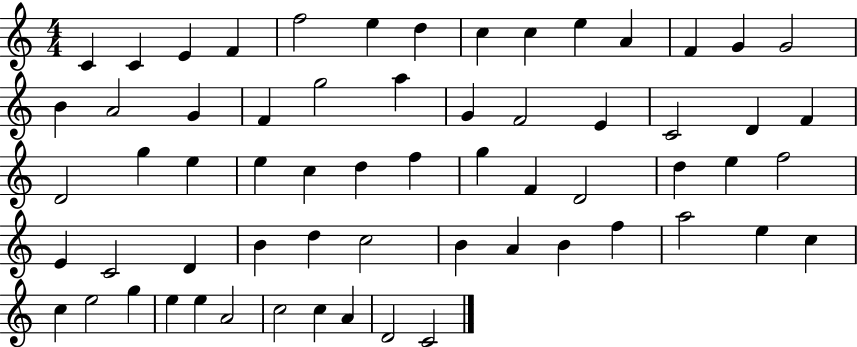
{
  \clef treble
  \numericTimeSignature
  \time 4/4
  \key c \major
  c'4 c'4 e'4 f'4 | f''2 e''4 d''4 | c''4 c''4 e''4 a'4 | f'4 g'4 g'2 | \break b'4 a'2 g'4 | f'4 g''2 a''4 | g'4 f'2 e'4 | c'2 d'4 f'4 | \break d'2 g''4 e''4 | e''4 c''4 d''4 f''4 | g''4 f'4 d'2 | d''4 e''4 f''2 | \break e'4 c'2 d'4 | b'4 d''4 c''2 | b'4 a'4 b'4 f''4 | a''2 e''4 c''4 | \break c''4 e''2 g''4 | e''4 e''4 a'2 | c''2 c''4 a'4 | d'2 c'2 | \break \bar "|."
}